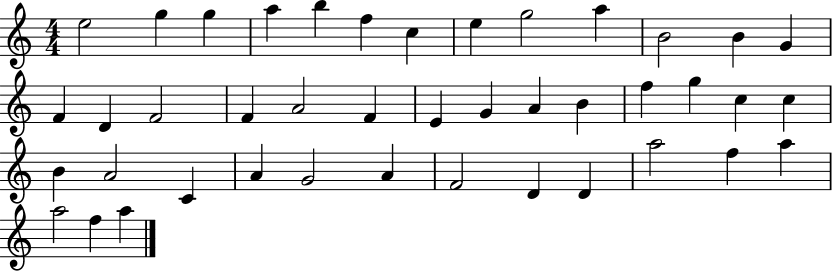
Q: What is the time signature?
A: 4/4